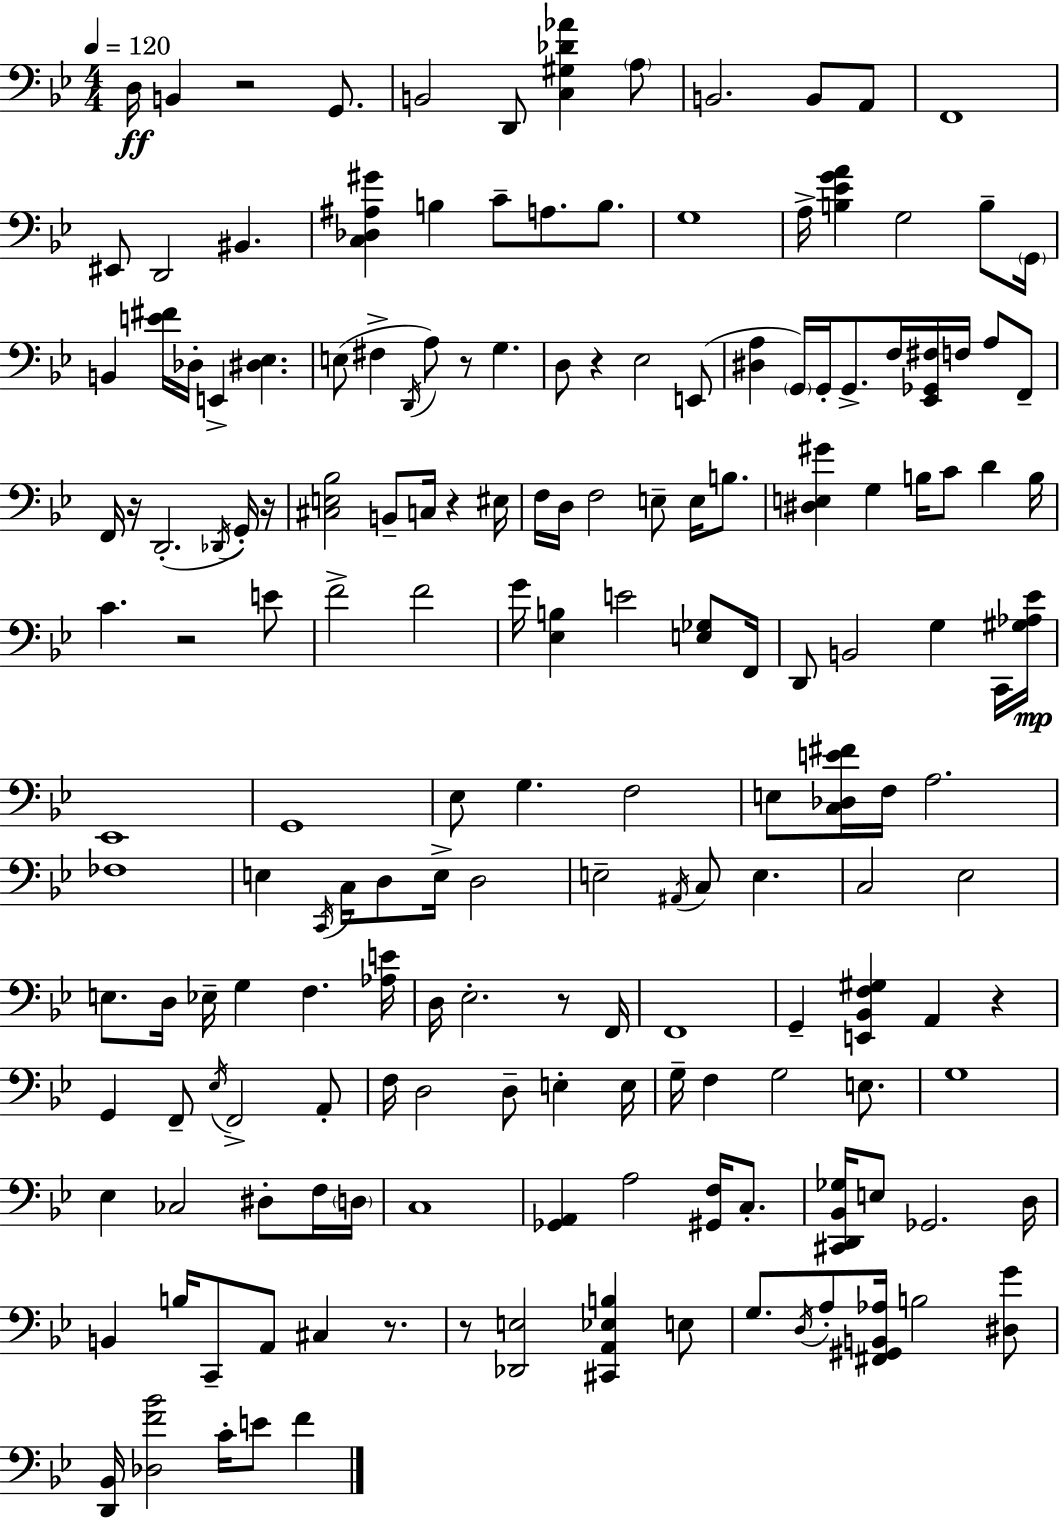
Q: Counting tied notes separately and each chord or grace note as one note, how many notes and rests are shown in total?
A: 175